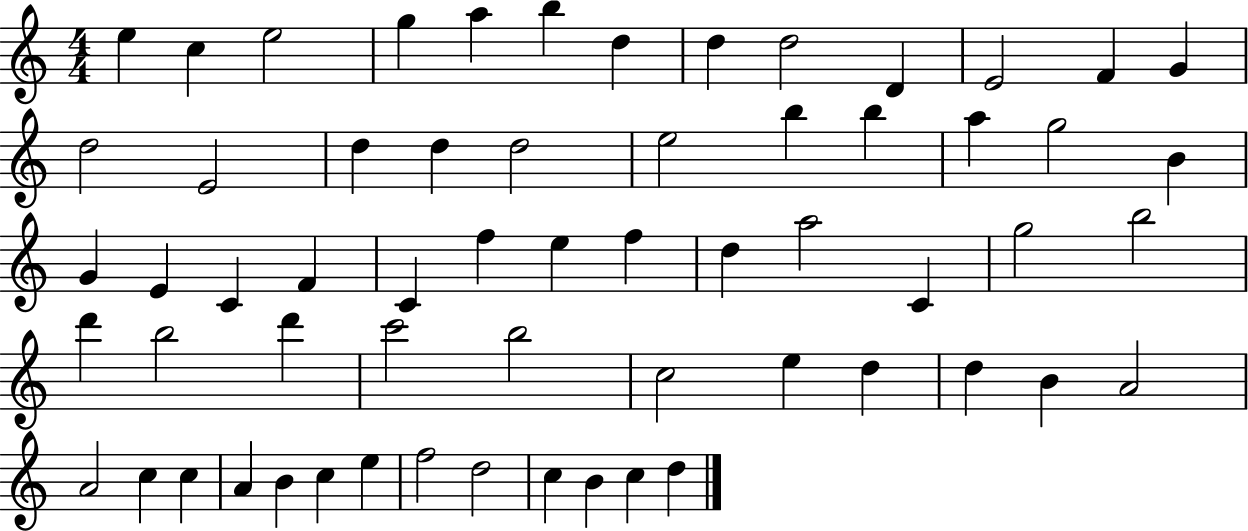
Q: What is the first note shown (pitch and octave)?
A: E5